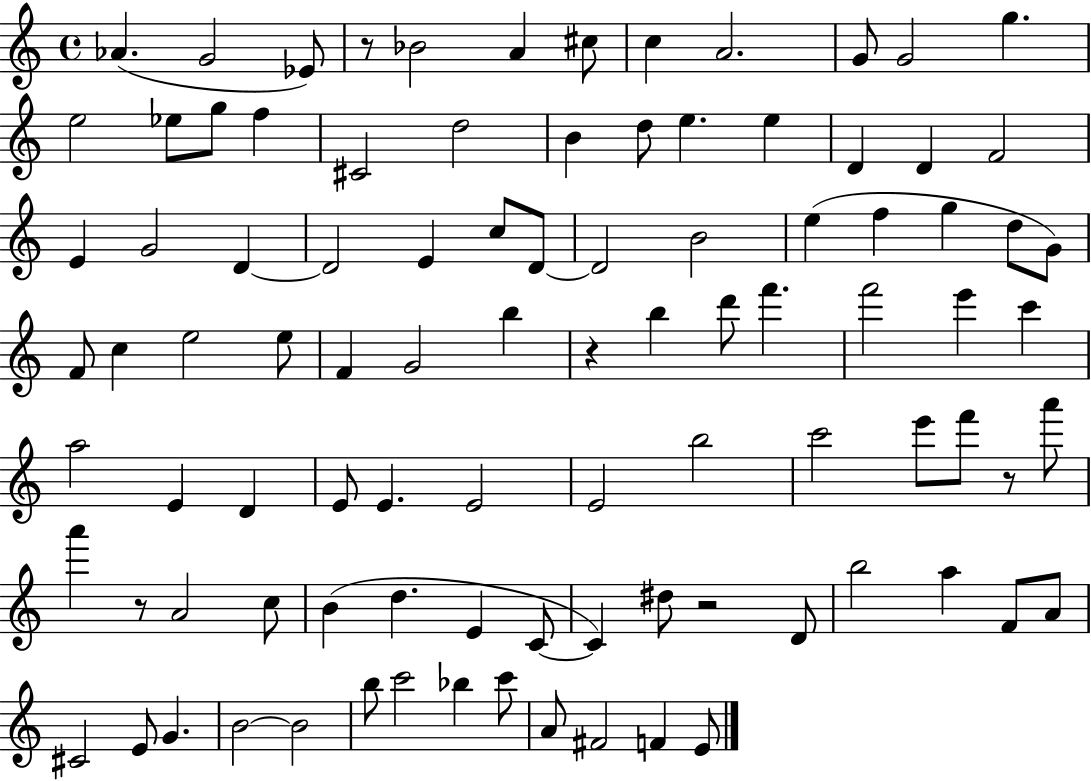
Ab4/q. G4/h Eb4/e R/e Bb4/h A4/q C#5/e C5/q A4/h. G4/e G4/h G5/q. E5/h Eb5/e G5/e F5/q C#4/h D5/h B4/q D5/e E5/q. E5/q D4/q D4/q F4/h E4/q G4/h D4/q D4/h E4/q C5/e D4/e D4/h B4/h E5/q F5/q G5/q D5/e G4/e F4/e C5/q E5/h E5/e F4/q G4/h B5/q R/q B5/q D6/e F6/q. F6/h E6/q C6/q A5/h E4/q D4/q E4/e E4/q. E4/h E4/h B5/h C6/h E6/e F6/e R/e A6/e A6/q R/e A4/h C5/e B4/q D5/q. E4/q C4/e C4/q D#5/e R/h D4/e B5/h A5/q F4/e A4/e C#4/h E4/e G4/q. B4/h B4/h B5/e C6/h Bb5/q C6/e A4/e F#4/h F4/q E4/e